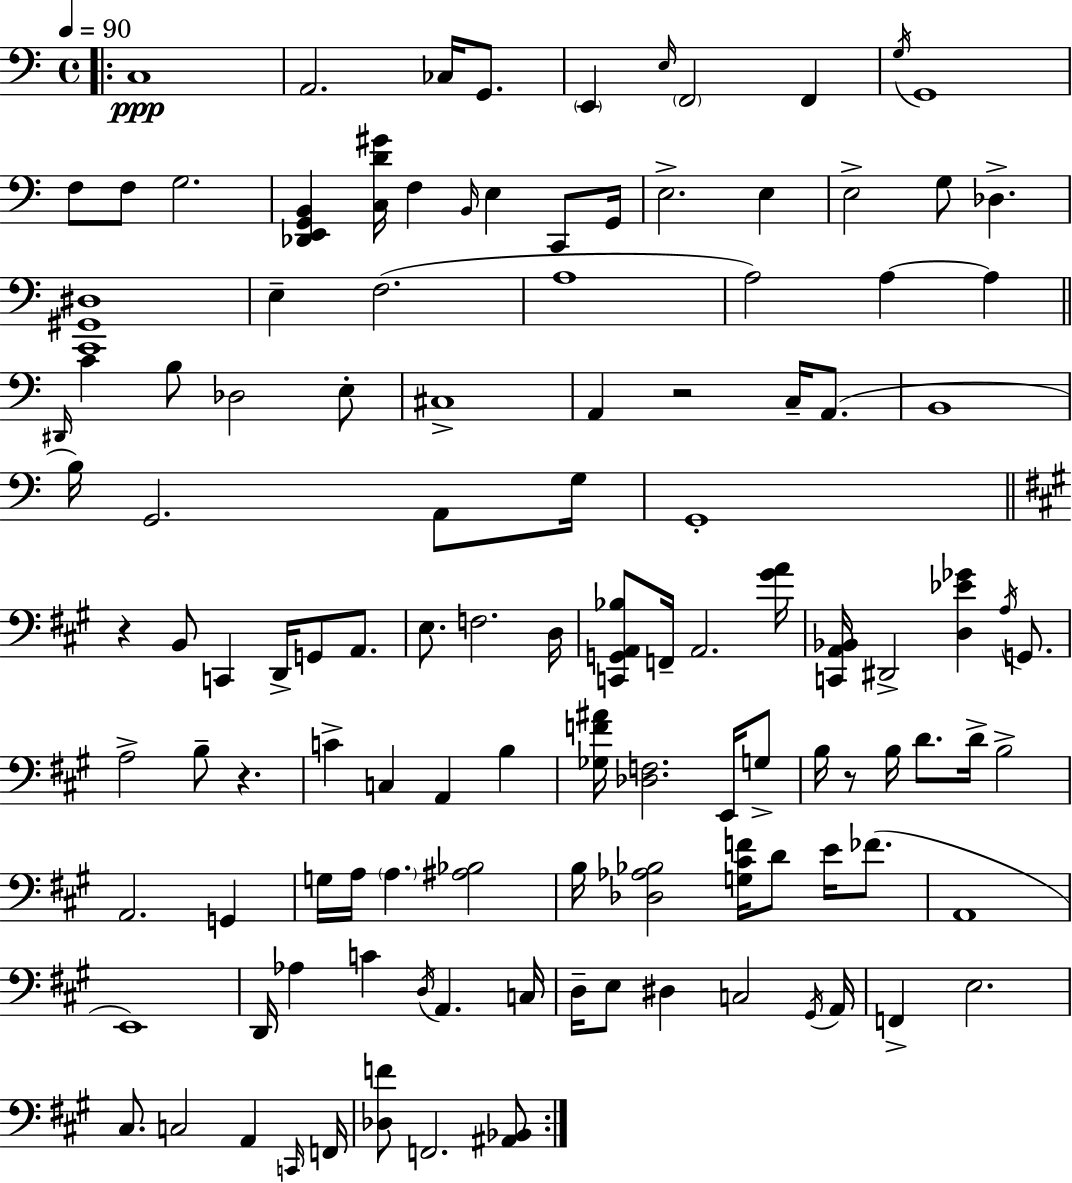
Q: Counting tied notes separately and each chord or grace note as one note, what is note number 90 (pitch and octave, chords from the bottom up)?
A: E4